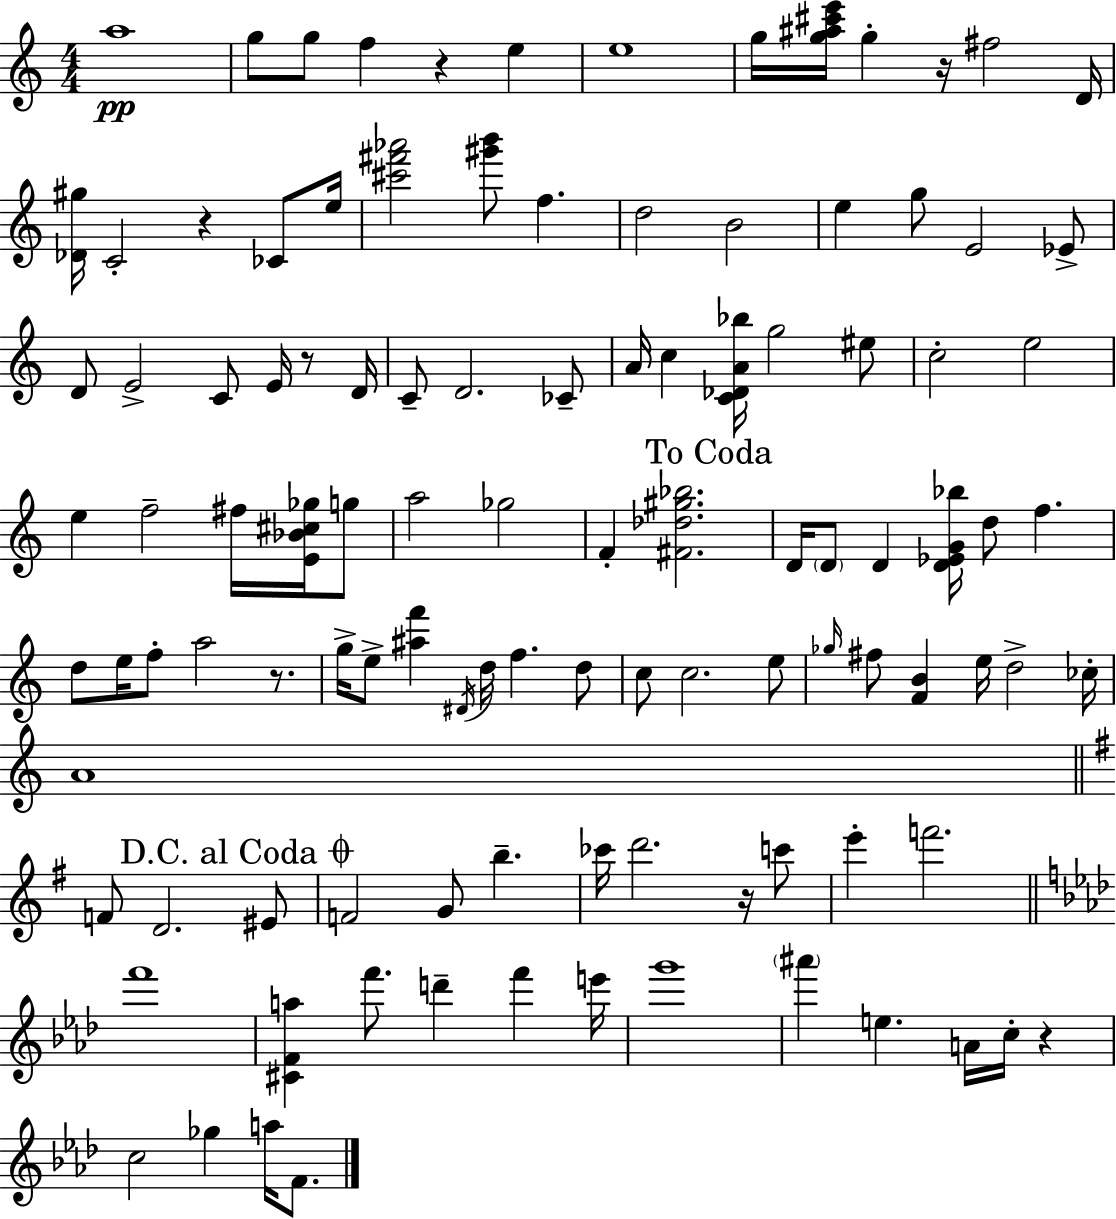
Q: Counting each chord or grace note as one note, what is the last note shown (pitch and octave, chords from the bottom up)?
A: F4